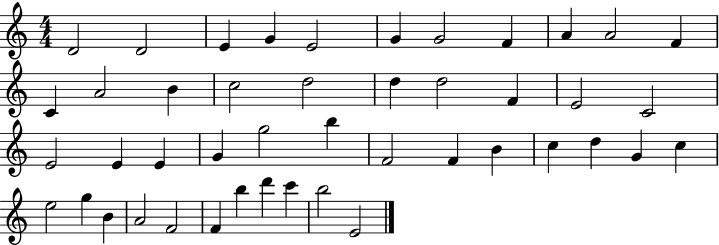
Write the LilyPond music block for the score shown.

{
  \clef treble
  \numericTimeSignature
  \time 4/4
  \key c \major
  d'2 d'2 | e'4 g'4 e'2 | g'4 g'2 f'4 | a'4 a'2 f'4 | \break c'4 a'2 b'4 | c''2 d''2 | d''4 d''2 f'4 | e'2 c'2 | \break e'2 e'4 e'4 | g'4 g''2 b''4 | f'2 f'4 b'4 | c''4 d''4 g'4 c''4 | \break e''2 g''4 b'4 | a'2 f'2 | f'4 b''4 d'''4 c'''4 | b''2 e'2 | \break \bar "|."
}